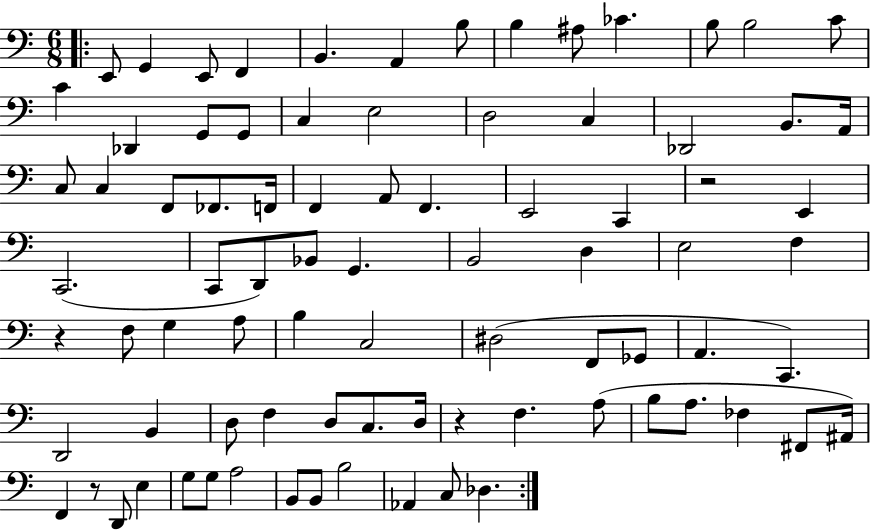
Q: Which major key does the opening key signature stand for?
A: C major